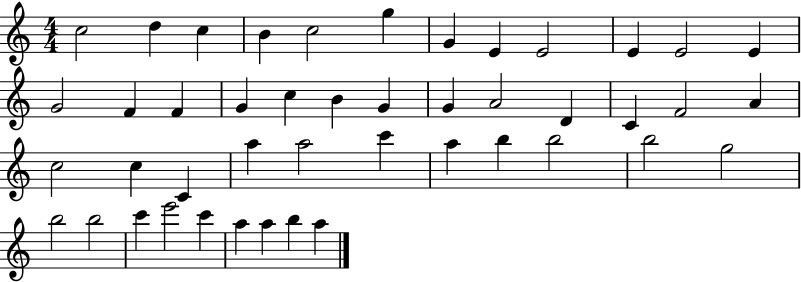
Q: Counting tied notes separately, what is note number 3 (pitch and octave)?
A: C5